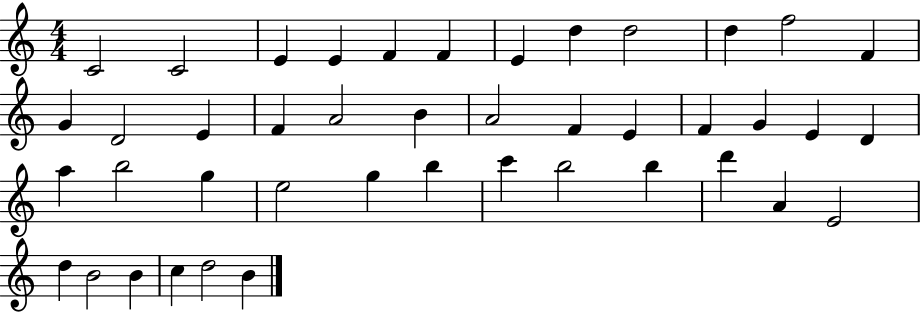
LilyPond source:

{
  \clef treble
  \numericTimeSignature
  \time 4/4
  \key c \major
  c'2 c'2 | e'4 e'4 f'4 f'4 | e'4 d''4 d''2 | d''4 f''2 f'4 | \break g'4 d'2 e'4 | f'4 a'2 b'4 | a'2 f'4 e'4 | f'4 g'4 e'4 d'4 | \break a''4 b''2 g''4 | e''2 g''4 b''4 | c'''4 b''2 b''4 | d'''4 a'4 e'2 | \break d''4 b'2 b'4 | c''4 d''2 b'4 | \bar "|."
}